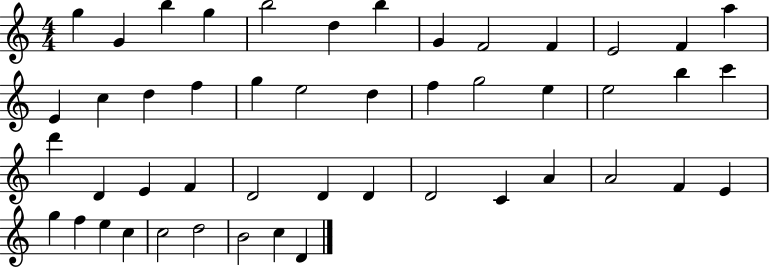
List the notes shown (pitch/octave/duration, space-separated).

G5/q G4/q B5/q G5/q B5/h D5/q B5/q G4/q F4/h F4/q E4/h F4/q A5/q E4/q C5/q D5/q F5/q G5/q E5/h D5/q F5/q G5/h E5/q E5/h B5/q C6/q D6/q D4/q E4/q F4/q D4/h D4/q D4/q D4/h C4/q A4/q A4/h F4/q E4/q G5/q F5/q E5/q C5/q C5/h D5/h B4/h C5/q D4/q